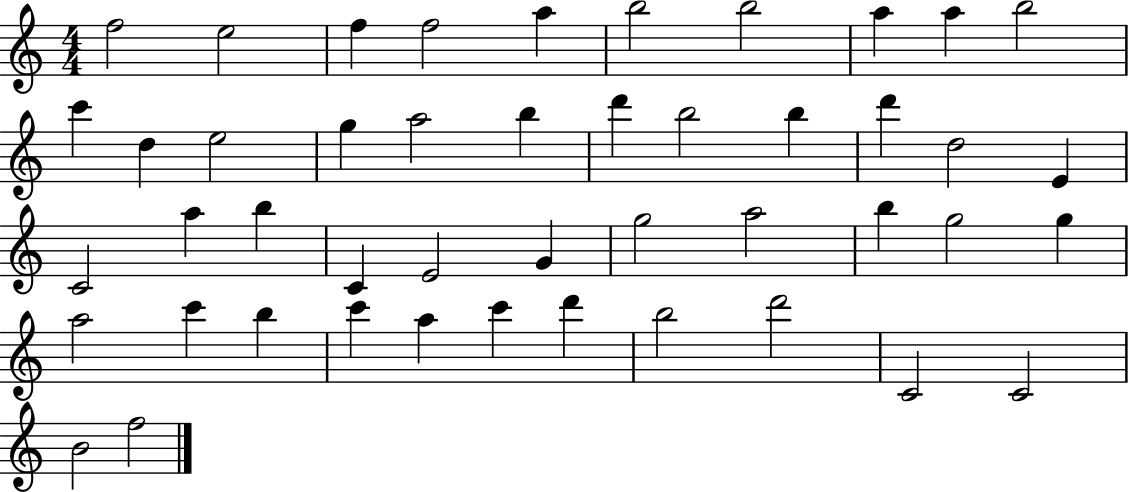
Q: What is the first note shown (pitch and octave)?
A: F5